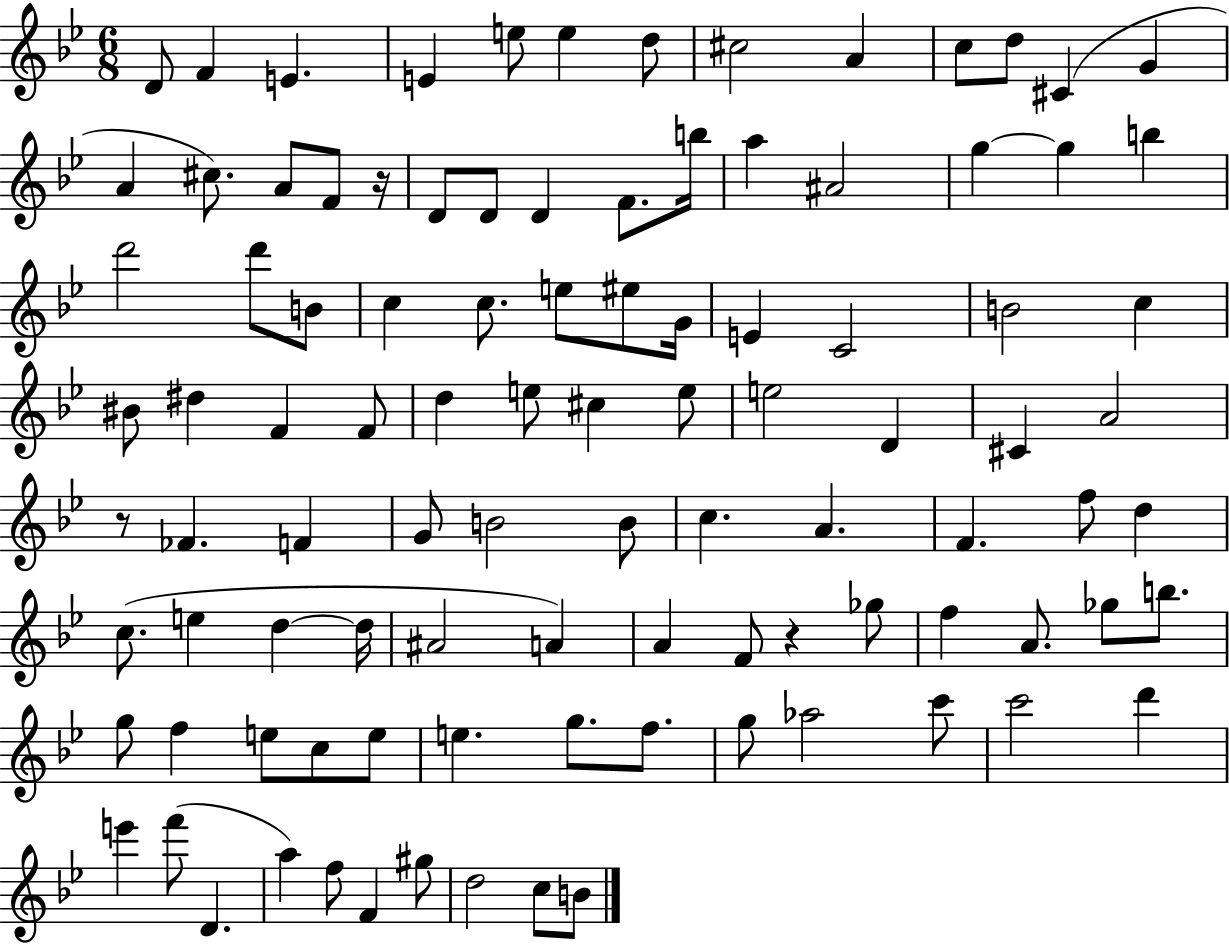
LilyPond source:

{
  \clef treble
  \numericTimeSignature
  \time 6/8
  \key bes \major
  d'8 f'4 e'4. | e'4 e''8 e''4 d''8 | cis''2 a'4 | c''8 d''8 cis'4( g'4 | \break a'4 cis''8.) a'8 f'8 r16 | d'8 d'8 d'4 f'8. b''16 | a''4 ais'2 | g''4~ g''4 b''4 | \break d'''2 d'''8 b'8 | c''4 c''8. e''8 eis''8 g'16 | e'4 c'2 | b'2 c''4 | \break bis'8 dis''4 f'4 f'8 | d''4 e''8 cis''4 e''8 | e''2 d'4 | cis'4 a'2 | \break r8 fes'4. f'4 | g'8 b'2 b'8 | c''4. a'4. | f'4. f''8 d''4 | \break c''8.( e''4 d''4~ d''16 | ais'2 a'4) | a'4 f'8 r4 ges''8 | f''4 a'8. ges''8 b''8. | \break g''8 f''4 e''8 c''8 e''8 | e''4. g''8. f''8. | g''8 aes''2 c'''8 | c'''2 d'''4 | \break e'''4 f'''8( d'4. | a''4) f''8 f'4 gis''8 | d''2 c''8 b'8 | \bar "|."
}